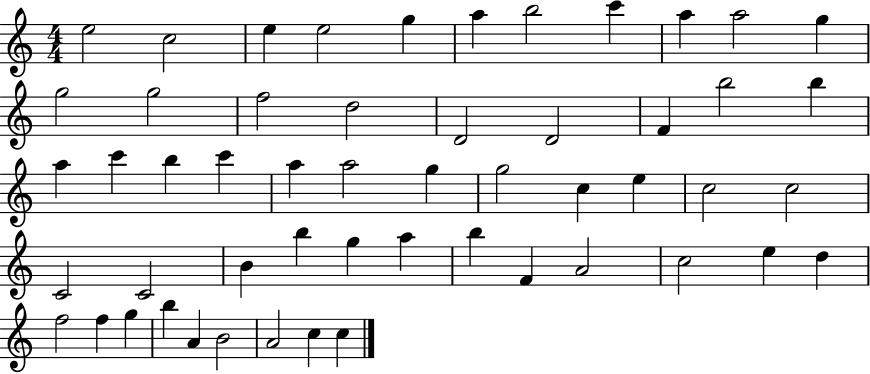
{
  \clef treble
  \numericTimeSignature
  \time 4/4
  \key c \major
  e''2 c''2 | e''4 e''2 g''4 | a''4 b''2 c'''4 | a''4 a''2 g''4 | \break g''2 g''2 | f''2 d''2 | d'2 d'2 | f'4 b''2 b''4 | \break a''4 c'''4 b''4 c'''4 | a''4 a''2 g''4 | g''2 c''4 e''4 | c''2 c''2 | \break c'2 c'2 | b'4 b''4 g''4 a''4 | b''4 f'4 a'2 | c''2 e''4 d''4 | \break f''2 f''4 g''4 | b''4 a'4 b'2 | a'2 c''4 c''4 | \bar "|."
}